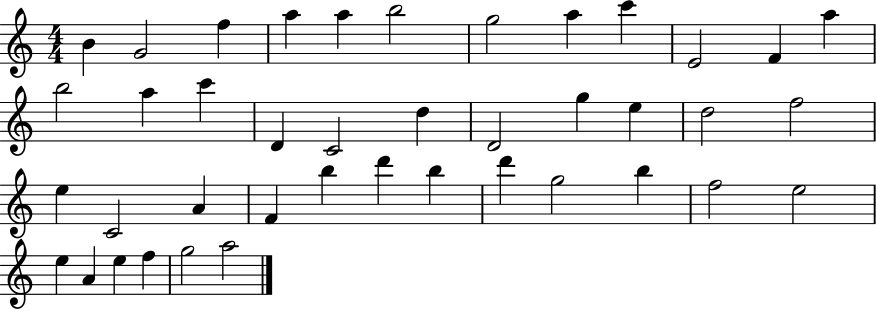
B4/q G4/h F5/q A5/q A5/q B5/h G5/h A5/q C6/q E4/h F4/q A5/q B5/h A5/q C6/q D4/q C4/h D5/q D4/h G5/q E5/q D5/h F5/h E5/q C4/h A4/q F4/q B5/q D6/q B5/q D6/q G5/h B5/q F5/h E5/h E5/q A4/q E5/q F5/q G5/h A5/h